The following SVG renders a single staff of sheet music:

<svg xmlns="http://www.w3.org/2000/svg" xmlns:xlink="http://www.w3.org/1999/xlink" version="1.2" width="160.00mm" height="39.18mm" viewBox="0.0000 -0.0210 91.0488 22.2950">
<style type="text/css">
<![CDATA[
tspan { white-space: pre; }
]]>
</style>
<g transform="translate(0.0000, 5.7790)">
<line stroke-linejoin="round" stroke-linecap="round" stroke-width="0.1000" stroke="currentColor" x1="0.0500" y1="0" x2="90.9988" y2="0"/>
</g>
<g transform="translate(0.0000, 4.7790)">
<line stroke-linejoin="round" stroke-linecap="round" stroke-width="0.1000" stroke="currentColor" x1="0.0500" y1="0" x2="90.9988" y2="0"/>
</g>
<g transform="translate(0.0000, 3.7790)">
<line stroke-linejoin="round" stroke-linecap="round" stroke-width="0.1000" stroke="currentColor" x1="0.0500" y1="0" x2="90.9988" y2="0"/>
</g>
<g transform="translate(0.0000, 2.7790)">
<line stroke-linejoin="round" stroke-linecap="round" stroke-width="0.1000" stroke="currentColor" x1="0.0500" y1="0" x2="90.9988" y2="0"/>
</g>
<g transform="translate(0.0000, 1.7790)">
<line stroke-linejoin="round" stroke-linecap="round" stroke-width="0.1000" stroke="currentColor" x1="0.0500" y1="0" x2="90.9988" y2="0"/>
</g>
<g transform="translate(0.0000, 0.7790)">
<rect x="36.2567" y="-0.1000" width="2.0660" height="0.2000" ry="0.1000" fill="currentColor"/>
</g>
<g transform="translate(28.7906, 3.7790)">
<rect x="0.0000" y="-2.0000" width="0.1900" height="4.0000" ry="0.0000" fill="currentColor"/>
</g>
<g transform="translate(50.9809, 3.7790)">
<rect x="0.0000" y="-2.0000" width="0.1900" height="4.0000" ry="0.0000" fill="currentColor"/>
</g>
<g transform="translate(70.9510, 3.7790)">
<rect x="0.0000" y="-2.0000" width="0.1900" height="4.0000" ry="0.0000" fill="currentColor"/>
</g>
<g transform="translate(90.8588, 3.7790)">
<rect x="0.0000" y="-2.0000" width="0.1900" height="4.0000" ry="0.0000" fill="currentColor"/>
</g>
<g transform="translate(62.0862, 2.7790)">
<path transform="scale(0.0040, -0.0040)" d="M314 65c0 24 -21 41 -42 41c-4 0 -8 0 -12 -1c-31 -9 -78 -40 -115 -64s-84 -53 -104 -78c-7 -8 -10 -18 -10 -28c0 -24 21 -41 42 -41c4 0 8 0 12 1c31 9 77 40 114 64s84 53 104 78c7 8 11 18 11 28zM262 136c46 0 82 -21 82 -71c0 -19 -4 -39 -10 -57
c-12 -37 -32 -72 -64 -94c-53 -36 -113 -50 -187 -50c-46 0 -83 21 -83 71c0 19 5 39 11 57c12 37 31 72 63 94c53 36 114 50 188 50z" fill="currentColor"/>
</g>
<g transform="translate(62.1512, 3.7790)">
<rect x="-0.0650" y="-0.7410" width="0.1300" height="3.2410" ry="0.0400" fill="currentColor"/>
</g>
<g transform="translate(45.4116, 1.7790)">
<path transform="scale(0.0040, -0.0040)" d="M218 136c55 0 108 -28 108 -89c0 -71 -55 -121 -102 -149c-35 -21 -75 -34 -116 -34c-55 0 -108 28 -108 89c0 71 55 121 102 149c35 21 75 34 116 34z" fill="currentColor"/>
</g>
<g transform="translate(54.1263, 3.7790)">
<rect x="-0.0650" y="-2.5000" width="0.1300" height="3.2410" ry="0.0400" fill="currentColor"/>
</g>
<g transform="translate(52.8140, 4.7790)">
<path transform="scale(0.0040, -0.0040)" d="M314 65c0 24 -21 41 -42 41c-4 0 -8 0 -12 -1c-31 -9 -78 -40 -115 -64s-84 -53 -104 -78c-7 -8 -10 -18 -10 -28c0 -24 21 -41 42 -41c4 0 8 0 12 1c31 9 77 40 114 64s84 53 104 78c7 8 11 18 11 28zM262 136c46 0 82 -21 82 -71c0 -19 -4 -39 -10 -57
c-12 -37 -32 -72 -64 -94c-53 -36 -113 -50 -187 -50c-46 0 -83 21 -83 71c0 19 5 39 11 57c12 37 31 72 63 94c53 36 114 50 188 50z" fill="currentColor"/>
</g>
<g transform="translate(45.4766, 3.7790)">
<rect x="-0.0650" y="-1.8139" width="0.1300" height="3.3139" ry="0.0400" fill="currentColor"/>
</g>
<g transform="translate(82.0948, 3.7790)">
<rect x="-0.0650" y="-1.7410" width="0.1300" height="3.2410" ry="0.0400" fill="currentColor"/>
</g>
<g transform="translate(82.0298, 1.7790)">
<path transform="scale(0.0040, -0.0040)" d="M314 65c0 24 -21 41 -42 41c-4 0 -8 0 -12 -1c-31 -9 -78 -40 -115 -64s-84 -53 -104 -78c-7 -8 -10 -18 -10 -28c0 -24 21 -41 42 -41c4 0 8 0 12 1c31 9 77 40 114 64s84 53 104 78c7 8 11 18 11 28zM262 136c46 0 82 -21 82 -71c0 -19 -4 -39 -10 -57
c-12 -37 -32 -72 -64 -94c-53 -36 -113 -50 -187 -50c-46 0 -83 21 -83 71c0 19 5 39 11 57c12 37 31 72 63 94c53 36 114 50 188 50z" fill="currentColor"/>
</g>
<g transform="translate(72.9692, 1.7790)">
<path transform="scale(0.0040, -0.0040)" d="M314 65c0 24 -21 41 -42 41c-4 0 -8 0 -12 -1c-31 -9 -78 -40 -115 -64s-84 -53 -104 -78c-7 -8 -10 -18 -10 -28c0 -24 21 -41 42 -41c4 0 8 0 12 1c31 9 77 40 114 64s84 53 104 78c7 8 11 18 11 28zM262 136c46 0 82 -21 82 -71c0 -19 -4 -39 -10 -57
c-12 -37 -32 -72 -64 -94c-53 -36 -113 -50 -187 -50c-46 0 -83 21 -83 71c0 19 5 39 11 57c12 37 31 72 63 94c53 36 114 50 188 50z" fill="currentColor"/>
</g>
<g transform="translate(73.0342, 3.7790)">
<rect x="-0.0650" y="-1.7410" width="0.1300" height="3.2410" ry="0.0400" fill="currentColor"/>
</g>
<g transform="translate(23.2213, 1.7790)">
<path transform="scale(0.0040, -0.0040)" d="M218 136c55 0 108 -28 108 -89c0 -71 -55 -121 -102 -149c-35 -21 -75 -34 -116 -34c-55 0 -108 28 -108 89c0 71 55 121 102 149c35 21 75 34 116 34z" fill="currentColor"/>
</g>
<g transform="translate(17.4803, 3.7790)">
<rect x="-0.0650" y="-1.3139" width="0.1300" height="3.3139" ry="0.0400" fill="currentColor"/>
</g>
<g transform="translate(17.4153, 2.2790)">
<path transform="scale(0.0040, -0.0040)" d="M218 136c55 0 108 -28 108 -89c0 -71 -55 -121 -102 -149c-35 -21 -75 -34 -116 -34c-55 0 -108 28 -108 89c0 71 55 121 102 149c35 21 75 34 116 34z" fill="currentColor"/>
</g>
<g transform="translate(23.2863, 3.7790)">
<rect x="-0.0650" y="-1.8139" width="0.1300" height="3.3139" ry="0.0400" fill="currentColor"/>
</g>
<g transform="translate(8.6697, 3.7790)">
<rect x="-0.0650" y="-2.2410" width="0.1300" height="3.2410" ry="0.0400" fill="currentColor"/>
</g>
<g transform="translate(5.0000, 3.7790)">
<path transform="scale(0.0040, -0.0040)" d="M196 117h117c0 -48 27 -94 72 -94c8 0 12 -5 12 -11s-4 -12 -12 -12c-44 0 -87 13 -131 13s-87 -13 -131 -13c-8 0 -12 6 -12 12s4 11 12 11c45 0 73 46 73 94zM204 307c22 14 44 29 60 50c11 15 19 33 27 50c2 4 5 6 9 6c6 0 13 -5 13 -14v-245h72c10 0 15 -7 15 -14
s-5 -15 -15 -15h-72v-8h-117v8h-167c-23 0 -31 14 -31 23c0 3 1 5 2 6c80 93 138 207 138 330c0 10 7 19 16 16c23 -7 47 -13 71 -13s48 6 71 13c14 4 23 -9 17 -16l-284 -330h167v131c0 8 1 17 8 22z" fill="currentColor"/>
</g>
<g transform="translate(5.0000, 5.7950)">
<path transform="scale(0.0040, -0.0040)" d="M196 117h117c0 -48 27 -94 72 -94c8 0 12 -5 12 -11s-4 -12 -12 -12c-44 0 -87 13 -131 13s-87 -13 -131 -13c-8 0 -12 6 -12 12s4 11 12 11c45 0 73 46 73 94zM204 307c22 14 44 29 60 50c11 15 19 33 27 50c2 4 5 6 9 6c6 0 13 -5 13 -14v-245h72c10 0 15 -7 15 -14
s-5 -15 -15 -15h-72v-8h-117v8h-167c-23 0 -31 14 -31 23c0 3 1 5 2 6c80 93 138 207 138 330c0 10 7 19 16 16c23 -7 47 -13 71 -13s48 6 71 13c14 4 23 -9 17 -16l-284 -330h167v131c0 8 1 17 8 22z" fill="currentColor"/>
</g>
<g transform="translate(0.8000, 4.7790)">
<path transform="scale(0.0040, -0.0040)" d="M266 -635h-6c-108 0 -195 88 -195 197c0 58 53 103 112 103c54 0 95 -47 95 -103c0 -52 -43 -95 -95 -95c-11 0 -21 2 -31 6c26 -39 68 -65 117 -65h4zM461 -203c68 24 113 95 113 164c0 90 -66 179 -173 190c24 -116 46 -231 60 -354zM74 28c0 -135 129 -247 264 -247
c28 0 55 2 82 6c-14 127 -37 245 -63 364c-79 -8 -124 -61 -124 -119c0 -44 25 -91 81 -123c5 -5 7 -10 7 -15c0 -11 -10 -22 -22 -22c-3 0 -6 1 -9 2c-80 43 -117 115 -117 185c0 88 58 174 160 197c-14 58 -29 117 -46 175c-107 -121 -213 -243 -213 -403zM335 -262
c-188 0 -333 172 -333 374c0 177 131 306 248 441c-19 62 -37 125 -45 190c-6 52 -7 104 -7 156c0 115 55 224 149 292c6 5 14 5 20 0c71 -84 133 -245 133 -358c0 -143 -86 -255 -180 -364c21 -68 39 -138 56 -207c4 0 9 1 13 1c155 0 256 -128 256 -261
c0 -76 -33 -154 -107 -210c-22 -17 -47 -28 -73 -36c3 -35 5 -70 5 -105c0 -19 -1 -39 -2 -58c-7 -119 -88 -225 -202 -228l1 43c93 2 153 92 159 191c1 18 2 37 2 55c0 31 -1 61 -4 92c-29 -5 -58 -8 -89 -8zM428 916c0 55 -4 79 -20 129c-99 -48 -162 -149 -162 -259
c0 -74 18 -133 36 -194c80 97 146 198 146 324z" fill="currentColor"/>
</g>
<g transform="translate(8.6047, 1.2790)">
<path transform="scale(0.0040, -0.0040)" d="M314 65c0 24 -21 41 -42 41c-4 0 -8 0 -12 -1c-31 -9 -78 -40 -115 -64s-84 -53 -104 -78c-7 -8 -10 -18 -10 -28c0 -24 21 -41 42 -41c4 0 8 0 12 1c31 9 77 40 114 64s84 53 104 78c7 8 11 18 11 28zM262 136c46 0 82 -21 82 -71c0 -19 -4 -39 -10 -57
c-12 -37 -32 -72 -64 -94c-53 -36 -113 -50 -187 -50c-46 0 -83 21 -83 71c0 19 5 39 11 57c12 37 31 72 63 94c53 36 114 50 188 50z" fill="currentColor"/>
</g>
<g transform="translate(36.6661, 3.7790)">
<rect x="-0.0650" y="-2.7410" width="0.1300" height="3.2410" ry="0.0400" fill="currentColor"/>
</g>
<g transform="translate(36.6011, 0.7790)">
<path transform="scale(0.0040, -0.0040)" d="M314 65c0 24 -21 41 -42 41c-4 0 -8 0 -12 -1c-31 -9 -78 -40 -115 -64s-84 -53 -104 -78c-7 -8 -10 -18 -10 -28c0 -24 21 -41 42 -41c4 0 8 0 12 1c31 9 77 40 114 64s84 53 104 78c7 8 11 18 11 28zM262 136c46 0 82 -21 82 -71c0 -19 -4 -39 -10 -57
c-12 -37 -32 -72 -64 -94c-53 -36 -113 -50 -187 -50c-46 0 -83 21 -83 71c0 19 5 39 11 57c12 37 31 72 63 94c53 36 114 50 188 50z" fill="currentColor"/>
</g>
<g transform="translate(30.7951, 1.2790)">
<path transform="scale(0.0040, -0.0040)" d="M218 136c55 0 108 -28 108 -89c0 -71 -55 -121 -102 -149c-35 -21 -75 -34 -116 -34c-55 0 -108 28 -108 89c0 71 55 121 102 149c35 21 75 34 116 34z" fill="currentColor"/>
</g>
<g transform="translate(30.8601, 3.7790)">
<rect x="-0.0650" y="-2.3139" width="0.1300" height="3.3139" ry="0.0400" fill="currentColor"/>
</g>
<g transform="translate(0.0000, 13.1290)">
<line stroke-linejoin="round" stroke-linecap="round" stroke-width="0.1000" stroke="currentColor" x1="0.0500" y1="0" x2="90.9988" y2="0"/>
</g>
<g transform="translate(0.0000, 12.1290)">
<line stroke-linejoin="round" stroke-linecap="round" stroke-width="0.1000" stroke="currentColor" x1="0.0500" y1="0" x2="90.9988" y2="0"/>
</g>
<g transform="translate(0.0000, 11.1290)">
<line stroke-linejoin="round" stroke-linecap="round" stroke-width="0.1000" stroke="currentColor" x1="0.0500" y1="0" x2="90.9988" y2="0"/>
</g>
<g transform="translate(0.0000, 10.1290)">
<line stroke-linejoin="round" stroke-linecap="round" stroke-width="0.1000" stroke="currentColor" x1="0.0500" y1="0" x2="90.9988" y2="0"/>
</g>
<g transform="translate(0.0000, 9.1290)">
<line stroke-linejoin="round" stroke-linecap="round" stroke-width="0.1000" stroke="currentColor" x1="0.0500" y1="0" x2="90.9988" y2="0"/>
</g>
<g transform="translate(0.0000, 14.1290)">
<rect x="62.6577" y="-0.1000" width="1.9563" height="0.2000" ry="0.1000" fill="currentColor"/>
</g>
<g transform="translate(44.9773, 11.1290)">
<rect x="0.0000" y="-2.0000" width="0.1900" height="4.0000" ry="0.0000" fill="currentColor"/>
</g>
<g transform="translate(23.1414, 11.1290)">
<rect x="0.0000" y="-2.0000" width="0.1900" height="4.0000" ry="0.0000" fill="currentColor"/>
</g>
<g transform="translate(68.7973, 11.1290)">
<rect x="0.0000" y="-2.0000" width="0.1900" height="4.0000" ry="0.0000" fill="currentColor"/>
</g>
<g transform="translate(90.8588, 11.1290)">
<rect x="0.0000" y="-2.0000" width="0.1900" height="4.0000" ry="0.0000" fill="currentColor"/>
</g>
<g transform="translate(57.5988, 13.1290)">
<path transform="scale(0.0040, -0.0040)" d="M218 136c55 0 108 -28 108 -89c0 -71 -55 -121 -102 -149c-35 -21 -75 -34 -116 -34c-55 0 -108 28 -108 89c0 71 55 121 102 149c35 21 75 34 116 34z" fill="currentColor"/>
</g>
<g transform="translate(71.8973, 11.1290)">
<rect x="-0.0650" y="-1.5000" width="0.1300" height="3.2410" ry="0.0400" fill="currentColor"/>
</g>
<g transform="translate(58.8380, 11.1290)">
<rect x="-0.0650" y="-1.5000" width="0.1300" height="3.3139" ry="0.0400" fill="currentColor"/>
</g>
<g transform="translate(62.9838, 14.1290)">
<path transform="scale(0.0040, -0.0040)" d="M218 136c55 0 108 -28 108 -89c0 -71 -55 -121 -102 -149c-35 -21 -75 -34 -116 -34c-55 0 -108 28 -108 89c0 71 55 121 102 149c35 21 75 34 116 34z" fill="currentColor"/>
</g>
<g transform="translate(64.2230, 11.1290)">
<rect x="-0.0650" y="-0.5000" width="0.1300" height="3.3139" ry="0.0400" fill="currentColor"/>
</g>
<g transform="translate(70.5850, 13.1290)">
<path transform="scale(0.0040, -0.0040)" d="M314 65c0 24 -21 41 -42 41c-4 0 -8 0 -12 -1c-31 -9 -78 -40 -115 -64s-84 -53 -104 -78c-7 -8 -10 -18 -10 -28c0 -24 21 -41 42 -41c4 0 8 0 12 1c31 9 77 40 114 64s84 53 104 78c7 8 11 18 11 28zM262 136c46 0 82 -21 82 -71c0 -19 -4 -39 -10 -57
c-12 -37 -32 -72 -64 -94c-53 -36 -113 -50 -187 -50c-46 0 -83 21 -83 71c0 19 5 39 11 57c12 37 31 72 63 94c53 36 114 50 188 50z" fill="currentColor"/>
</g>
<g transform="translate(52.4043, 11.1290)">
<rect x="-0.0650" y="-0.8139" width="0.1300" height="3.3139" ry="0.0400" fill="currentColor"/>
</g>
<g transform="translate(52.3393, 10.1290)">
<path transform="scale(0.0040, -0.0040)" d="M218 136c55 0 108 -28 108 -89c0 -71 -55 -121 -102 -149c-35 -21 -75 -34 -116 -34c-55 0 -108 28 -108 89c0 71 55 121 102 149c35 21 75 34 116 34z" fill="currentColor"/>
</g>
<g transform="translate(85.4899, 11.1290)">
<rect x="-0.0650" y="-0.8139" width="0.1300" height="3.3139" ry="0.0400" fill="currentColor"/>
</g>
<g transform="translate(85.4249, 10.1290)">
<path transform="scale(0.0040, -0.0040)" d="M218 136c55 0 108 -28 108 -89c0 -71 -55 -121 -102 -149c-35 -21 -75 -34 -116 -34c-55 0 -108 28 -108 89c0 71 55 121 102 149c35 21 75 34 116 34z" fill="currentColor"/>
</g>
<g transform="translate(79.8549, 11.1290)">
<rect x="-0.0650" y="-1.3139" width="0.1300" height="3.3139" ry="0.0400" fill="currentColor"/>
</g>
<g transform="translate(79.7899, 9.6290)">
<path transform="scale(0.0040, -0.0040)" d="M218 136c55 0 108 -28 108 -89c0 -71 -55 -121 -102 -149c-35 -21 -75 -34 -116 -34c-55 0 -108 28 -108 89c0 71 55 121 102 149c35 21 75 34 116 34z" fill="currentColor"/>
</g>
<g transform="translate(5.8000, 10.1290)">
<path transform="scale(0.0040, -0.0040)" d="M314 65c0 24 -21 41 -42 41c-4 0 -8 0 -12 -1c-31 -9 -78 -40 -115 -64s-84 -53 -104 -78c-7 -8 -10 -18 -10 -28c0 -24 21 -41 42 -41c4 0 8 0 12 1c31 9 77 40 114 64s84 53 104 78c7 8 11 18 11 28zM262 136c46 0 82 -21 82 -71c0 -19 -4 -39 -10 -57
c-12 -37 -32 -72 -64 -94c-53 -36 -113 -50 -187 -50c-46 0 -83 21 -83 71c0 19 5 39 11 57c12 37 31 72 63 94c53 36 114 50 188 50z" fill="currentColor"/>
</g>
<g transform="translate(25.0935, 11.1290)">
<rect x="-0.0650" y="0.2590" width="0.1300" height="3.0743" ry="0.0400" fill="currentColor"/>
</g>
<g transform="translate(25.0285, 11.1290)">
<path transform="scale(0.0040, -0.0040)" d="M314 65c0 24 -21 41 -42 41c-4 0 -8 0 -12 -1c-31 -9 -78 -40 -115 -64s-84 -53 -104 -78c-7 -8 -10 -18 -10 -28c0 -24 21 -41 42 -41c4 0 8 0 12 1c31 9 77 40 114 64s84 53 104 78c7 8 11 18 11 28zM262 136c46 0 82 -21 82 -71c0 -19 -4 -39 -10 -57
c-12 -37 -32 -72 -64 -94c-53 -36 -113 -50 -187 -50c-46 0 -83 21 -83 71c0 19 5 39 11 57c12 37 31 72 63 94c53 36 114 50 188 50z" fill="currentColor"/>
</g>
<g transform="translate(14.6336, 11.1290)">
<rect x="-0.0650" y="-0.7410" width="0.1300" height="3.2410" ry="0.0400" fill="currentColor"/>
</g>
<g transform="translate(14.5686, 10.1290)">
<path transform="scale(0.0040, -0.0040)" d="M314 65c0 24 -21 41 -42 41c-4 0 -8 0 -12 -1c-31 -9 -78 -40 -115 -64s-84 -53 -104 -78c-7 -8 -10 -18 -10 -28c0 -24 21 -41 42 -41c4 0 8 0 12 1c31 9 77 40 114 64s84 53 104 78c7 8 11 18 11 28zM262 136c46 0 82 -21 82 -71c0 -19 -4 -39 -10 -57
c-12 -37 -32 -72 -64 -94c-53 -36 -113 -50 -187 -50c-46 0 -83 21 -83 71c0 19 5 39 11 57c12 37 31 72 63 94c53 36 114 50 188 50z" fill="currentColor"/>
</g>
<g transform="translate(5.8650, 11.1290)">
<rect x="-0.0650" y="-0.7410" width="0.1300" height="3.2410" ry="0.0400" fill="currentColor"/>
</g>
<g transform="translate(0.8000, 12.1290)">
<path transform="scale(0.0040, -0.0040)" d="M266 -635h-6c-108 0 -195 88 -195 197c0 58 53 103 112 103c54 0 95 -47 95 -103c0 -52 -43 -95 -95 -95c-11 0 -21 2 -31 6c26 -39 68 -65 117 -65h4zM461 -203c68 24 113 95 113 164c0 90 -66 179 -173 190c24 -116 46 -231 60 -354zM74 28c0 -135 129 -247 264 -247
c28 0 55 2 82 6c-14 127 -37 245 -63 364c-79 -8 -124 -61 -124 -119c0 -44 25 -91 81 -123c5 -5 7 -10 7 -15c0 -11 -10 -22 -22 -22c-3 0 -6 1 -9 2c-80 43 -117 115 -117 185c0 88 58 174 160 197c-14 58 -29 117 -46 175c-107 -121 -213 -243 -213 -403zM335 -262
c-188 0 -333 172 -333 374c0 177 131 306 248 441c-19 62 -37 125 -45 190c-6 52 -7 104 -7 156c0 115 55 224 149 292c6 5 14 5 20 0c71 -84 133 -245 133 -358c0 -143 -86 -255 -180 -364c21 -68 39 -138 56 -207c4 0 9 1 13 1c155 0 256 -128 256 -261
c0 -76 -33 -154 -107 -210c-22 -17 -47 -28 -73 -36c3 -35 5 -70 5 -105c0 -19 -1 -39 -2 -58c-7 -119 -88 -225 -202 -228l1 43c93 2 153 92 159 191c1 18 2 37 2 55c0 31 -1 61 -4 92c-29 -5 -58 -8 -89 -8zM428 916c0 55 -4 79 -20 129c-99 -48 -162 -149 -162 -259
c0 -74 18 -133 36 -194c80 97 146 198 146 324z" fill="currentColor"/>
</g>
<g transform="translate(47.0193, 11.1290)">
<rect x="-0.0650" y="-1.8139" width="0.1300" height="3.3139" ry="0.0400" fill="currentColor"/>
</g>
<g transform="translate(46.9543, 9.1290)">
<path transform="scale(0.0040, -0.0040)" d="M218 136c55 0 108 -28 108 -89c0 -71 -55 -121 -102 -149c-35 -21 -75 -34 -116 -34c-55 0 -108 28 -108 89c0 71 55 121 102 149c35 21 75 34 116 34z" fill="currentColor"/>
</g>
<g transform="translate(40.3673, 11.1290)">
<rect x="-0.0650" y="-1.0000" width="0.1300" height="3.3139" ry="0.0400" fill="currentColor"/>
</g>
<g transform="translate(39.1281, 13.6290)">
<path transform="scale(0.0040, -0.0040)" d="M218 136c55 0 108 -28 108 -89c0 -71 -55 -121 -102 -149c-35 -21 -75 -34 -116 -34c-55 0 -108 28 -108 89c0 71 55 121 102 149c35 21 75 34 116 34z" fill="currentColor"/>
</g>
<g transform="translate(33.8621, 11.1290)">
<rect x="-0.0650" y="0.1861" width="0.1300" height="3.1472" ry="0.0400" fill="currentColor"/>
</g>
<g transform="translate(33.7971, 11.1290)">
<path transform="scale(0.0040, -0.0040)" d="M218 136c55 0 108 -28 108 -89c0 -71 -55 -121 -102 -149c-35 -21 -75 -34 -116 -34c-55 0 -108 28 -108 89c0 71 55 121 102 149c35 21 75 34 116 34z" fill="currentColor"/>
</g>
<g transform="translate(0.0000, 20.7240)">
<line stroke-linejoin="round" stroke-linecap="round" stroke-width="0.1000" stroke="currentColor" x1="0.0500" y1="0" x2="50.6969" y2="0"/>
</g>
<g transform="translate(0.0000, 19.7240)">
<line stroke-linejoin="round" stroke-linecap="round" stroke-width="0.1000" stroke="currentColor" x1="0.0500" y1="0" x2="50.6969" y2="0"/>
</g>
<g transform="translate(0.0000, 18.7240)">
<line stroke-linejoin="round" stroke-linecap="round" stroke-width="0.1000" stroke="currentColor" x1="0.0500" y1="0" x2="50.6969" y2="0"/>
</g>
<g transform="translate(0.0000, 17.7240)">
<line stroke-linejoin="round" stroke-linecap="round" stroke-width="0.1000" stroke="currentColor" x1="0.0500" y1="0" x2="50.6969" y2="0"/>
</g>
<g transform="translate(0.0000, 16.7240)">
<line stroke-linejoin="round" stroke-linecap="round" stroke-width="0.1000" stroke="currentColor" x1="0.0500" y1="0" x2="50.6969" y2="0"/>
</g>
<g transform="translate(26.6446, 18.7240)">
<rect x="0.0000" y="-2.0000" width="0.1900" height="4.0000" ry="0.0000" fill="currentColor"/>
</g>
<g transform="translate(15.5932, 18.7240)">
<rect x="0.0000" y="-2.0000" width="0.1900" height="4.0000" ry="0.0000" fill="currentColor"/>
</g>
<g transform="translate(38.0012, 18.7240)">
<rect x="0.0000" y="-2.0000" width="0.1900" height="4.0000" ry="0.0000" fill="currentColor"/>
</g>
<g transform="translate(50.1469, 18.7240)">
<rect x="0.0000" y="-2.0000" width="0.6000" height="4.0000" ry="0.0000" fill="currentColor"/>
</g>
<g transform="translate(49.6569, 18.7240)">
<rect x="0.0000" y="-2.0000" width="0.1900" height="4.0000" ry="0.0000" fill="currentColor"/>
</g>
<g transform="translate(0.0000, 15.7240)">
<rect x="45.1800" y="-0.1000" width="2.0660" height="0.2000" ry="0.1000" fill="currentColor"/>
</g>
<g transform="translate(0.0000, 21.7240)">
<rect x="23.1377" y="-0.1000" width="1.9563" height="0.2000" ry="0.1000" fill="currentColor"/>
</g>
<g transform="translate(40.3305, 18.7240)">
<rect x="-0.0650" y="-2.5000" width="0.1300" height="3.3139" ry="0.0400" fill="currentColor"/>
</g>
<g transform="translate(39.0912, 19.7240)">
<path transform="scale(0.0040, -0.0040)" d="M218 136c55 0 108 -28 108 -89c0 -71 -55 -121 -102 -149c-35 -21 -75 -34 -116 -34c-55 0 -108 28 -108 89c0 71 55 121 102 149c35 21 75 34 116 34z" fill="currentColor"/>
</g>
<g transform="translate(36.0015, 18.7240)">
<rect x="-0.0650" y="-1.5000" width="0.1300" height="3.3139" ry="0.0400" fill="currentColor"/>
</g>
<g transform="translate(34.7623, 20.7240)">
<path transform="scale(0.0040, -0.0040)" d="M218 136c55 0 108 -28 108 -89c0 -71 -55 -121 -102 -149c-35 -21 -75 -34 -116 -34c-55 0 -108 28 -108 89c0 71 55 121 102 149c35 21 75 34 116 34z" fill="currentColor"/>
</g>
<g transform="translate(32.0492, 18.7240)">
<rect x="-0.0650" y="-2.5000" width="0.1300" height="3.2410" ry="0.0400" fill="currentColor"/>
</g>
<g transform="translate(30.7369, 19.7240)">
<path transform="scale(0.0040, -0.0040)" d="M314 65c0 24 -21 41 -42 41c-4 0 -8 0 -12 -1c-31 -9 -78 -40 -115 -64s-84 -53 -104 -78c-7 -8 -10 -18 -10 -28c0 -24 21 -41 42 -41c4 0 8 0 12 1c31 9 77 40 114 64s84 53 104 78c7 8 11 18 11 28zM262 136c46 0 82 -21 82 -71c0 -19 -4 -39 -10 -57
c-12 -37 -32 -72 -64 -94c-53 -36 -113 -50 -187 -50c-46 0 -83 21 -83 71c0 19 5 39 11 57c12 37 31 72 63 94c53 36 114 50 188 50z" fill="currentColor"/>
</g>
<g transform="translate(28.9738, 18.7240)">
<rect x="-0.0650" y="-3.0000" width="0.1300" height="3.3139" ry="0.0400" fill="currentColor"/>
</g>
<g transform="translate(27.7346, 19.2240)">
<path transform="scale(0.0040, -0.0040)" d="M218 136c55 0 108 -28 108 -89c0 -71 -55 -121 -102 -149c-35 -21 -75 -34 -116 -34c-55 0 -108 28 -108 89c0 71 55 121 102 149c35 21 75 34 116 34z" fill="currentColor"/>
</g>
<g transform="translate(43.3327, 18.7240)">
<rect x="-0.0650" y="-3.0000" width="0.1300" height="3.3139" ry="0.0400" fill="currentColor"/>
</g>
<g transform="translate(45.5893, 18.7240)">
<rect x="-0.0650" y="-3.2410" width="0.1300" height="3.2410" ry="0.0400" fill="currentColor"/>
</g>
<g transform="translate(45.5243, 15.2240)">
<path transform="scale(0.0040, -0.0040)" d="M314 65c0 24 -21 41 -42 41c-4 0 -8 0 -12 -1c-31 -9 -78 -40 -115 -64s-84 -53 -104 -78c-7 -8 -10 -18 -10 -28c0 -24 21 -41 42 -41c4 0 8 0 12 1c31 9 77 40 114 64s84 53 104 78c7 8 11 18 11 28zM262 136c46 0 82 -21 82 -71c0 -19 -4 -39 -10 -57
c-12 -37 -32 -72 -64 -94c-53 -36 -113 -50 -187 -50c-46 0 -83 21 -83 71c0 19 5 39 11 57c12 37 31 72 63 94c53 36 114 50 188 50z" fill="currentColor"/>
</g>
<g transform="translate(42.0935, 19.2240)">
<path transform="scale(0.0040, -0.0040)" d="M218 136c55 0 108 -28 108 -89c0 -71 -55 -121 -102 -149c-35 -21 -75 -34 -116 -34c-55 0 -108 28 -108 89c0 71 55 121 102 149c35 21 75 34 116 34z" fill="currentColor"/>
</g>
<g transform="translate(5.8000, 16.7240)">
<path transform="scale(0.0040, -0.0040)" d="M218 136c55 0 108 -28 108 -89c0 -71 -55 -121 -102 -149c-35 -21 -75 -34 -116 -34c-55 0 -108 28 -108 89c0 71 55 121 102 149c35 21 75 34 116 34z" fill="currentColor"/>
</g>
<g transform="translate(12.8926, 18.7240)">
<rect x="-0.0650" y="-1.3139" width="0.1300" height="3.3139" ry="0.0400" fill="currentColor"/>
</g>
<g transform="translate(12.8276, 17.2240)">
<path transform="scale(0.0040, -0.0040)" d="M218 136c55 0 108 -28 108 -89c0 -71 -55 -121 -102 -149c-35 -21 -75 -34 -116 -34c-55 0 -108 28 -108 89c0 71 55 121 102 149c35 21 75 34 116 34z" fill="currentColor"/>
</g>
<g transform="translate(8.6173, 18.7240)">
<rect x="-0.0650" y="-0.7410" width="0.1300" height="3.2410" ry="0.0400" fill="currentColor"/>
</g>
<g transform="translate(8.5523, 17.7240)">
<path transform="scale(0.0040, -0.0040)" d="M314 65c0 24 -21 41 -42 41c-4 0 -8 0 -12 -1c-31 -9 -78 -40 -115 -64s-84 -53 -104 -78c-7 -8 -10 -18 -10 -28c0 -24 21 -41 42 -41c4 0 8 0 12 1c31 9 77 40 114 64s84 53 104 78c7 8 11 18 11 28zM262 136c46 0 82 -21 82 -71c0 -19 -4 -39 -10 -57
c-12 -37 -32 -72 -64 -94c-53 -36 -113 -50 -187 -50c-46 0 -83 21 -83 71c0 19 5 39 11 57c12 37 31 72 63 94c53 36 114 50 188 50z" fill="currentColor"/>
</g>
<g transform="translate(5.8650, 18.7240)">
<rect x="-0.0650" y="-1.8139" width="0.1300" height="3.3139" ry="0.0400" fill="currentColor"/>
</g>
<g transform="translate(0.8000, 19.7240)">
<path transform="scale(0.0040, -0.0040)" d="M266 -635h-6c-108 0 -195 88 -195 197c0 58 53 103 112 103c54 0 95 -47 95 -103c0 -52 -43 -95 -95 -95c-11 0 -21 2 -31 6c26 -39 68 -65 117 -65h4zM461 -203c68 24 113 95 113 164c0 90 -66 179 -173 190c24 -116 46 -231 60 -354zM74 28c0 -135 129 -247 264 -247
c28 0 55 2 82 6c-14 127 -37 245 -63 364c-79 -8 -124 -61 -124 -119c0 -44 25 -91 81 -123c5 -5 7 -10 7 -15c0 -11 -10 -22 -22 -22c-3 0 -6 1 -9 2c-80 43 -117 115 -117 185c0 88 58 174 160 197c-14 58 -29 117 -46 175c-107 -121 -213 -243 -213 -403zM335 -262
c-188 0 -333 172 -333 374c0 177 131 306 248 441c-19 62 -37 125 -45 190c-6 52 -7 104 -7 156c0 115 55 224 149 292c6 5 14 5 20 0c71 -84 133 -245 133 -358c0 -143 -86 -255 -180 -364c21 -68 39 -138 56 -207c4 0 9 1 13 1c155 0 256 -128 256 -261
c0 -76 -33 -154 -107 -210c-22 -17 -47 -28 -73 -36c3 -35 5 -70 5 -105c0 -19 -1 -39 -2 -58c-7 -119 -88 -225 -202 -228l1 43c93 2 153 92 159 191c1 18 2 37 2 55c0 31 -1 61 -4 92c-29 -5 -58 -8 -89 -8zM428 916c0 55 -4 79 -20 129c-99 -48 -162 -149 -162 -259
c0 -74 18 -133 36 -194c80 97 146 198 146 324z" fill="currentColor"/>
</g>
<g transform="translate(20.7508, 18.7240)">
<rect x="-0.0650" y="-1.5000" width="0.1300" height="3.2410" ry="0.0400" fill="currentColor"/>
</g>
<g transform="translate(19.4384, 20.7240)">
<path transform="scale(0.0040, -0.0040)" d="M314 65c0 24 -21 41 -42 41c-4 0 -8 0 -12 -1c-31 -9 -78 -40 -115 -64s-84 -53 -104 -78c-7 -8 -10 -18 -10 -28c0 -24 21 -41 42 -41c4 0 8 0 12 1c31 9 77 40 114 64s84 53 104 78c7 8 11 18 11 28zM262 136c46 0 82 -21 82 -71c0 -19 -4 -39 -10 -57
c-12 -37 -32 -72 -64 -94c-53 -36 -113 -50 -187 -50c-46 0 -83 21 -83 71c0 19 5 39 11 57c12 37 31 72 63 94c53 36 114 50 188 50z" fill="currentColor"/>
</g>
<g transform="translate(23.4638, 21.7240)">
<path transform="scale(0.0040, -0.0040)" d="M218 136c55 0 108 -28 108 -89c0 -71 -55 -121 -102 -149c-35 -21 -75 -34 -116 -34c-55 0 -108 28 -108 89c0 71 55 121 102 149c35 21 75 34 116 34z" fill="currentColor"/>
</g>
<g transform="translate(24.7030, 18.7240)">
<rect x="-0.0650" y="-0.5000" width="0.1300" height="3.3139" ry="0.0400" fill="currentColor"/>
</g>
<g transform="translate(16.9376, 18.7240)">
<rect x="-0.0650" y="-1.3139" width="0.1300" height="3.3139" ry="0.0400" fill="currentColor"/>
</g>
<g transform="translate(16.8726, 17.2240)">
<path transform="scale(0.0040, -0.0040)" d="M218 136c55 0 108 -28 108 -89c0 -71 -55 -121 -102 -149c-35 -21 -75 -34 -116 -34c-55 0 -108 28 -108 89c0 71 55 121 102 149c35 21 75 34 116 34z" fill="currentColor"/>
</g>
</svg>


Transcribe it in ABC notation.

X:1
T:
M:4/4
L:1/8
K:C
g4 e2 f2 | g2 a4 f2 | G4 d4 | f4 f4 |
d4 d4 | B4 B2 D2 | f2 d2 E2 C2 | E4 e2 d2 |
f2 d4 e2 | e2 E4 C2 | A2 G4 E2 | G2 A2 b4 |]